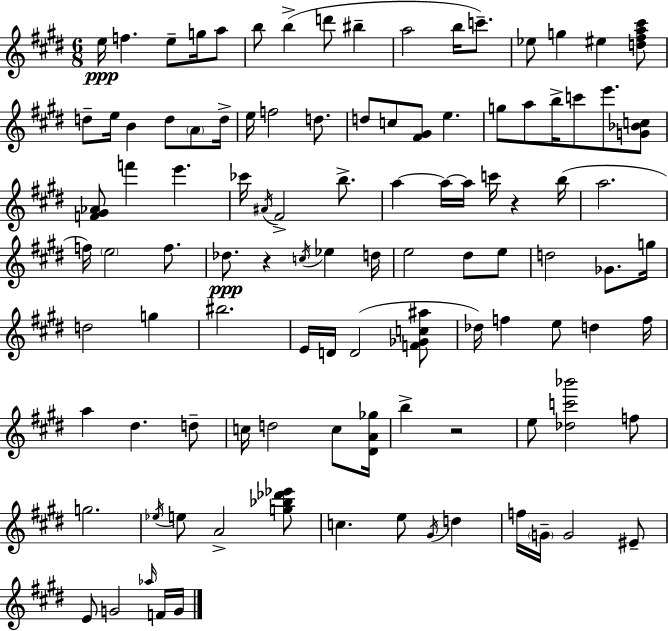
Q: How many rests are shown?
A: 3